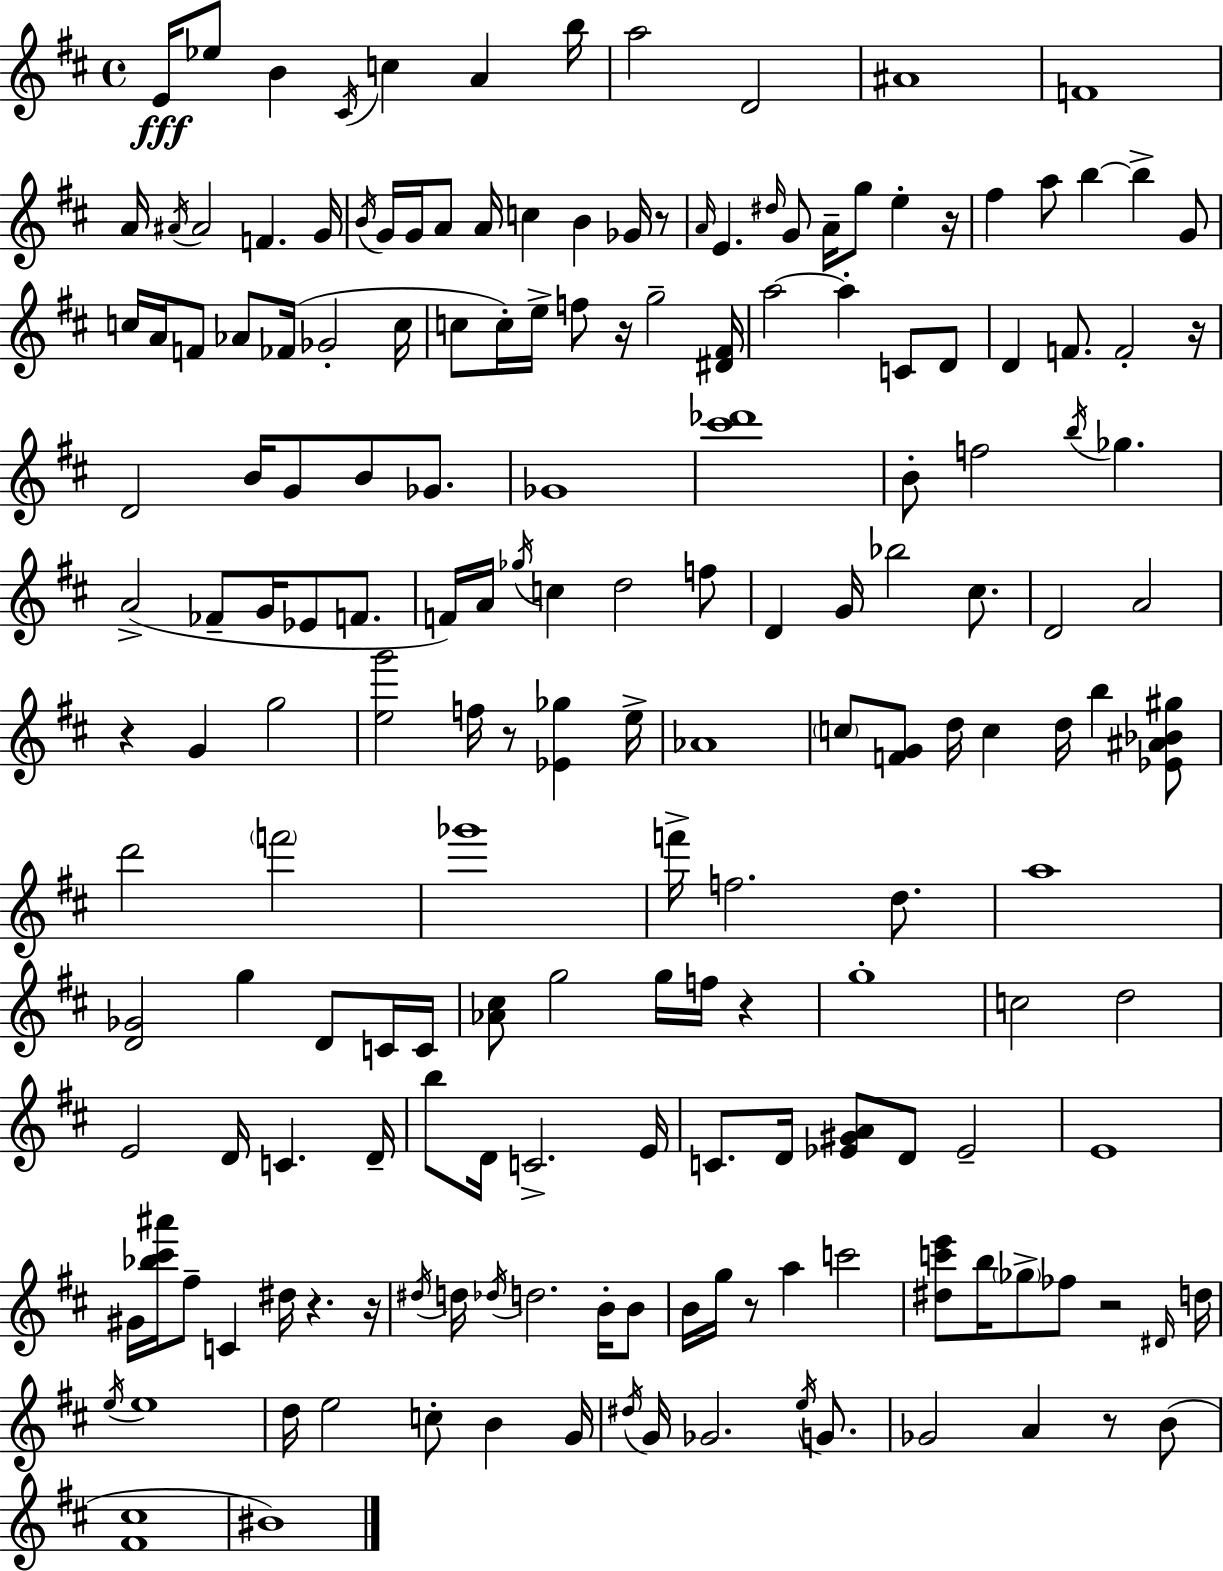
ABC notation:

X:1
T:
M:C
L:1/8
K:D
!fff!E/2 _e B2 {/C/2} =c2 A2 b/2 | a4 D4 | ^A8 | =F8 |
A/2 {/^A/2} ^A4 =F3 G/2 | {/B/2} G/2 G/2 A A/2 =c2 B2 _G/2 z | {A/2} E3 {^d/2} G !tenuto!A/2 g .e2 z/2 | f2 a b2- !accent!b2 G |
=c/2 A/2 =F _A (_F/2 ._G4 =c/2 | =c .=c/2) !accent!e/2 =f z/2 !tenuto!g4 [^D^F]/2 | a4- .a2 =C D | D2 =F3/2 .=F4 z/2 |
D4 B/2 G B _G3/2 | _G8 | [c'_d']8 | .B =f4 {/b/2} _g3 |
(!accent!A4 !tenuto!_F G/2 _E =F3/2 | =F/2) A/2 {/_g/2} =c2 d4 =f | D2 G/2 _b4 c3/2 | D4 A4 |
z2 G2 g4 | [eg']4 =f/2 z [_E_g]2 !accent!=e/2 | _A8 | =c [=FG] d/2 =c2 d/2 b2 [_E^A_B^g] |
d'4 =f'4 | _g'8 | !accent!=f'/2 =f6 d3/2 | a8 |
[D_G]4 =g2 D =C/2 =C/2 | [_Ac] g4 g/2 =f/2 z2 | .g8 | =c4 d4 |
E4 D/2 =C3 !tenuto!D/2 | b D/2 !accent!=C6 E/2 | =C3/2 D/2 [_E^GA] D !tenuto!_E4 | E8 |
^G/2 [_bc'^a']/2 !tenuto!f =C2 ^d/2 z3 z/2 | {/^d/2} =d/2 {/_d/2} =d6 .B/2 B | B/2 g/2 z a2 =c'4 | [^d=c'e'] b/2 !accent!_g _f z4 {^D/2} =d/2 |
{/e/2} e8 | d/2 e4 .=c B2 G/2 | {/^d/2} G/2 _G6 {/e/2} =G3/2 | _G4 A2 z (B |
[Fc]8 | ^B8) |]